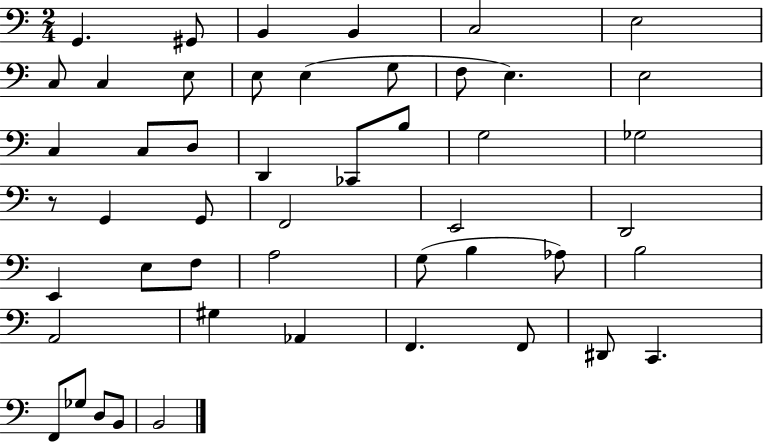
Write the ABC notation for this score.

X:1
T:
M:2/4
L:1/8
K:C clef=bass
G,,3 ^G,, | B,,2 B,,2 | C,4 | E,4 |
C, C,2 E, | E, (E,2 G, | F, E,3) | E,4 |
C,2 C, D, | D,,2 _C,, B, | G,4 | _G,4 |
z G,,2 G,, | F,,4 | E,,4 | D,,4 |
E,,2 E, F, | A,4 | (G, B,2 _A,) | B,4 |
A,,4 | ^G,2 _A,,2 | F,,3 F,, | ^D,, C,,3 |
F,, _G, D, B,, | B,,4 |]